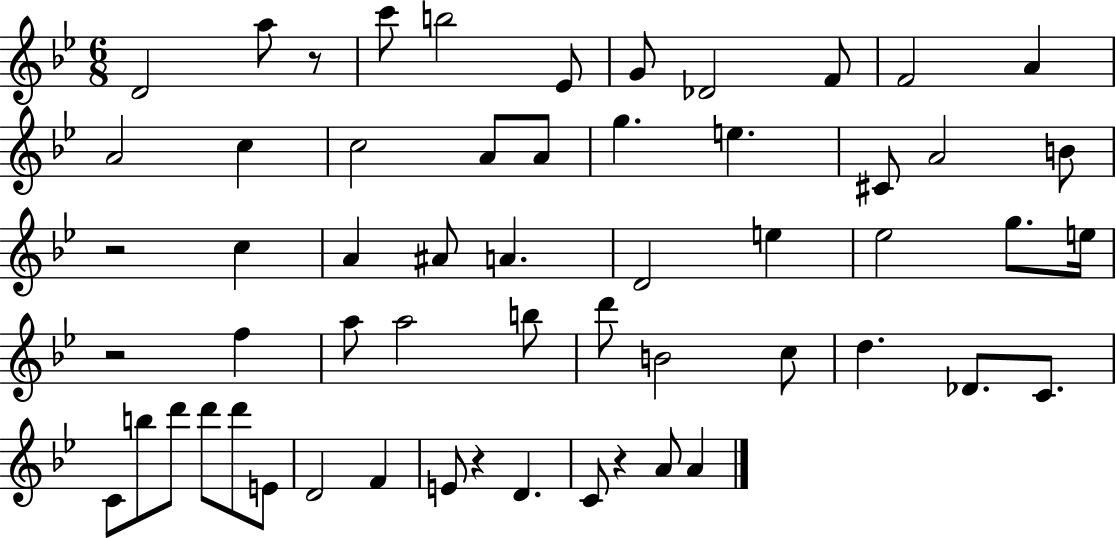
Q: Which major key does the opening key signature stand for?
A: Bb major